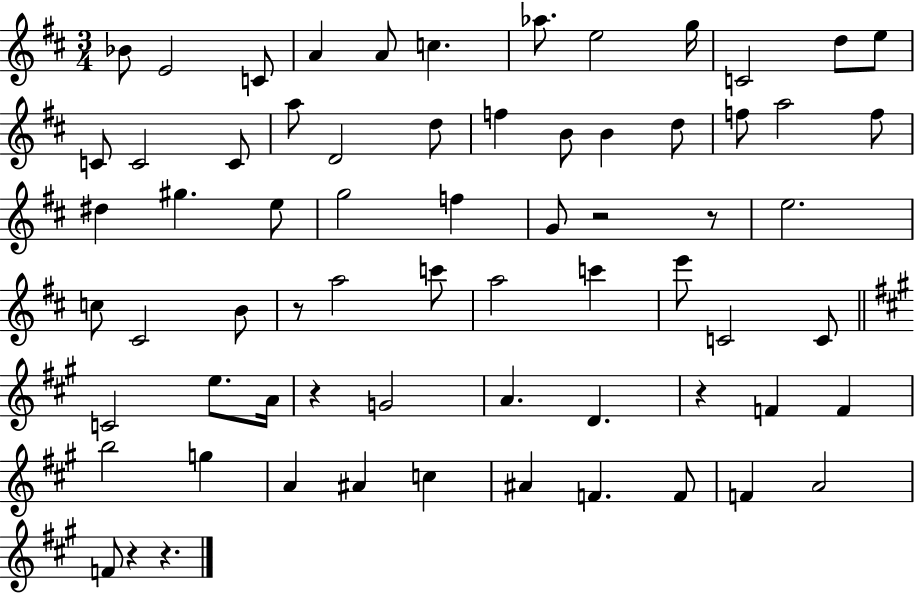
X:1
T:
M:3/4
L:1/8
K:D
_B E4 =C | A2 A =c3 | _a3/2 e4 g/2 | =C4 d e |
=C =C4 =C | a D4 d | =f2 B B2 d | =f a4 =f |
^d2 ^g3 e | g4 =f2 | G z4 z | e6 |
=c ^C4 B | z a4 =c' | a4 =c'2 | e' =C4 =C ||
K:A
=C4 e3/2 A/2 | z2 =G4 | A3 D3 | z2 =F2 =F2 |
b4 =g2 | A2 ^A2 =c2 | ^A2 =F3 =F | =F2 A4 |
=F z2 z3 |]